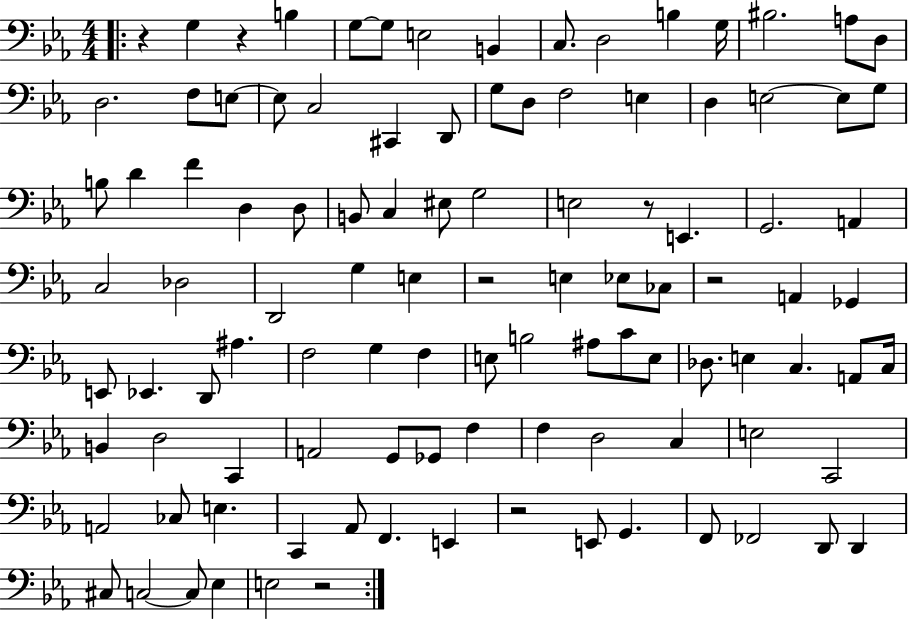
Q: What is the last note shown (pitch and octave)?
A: E3